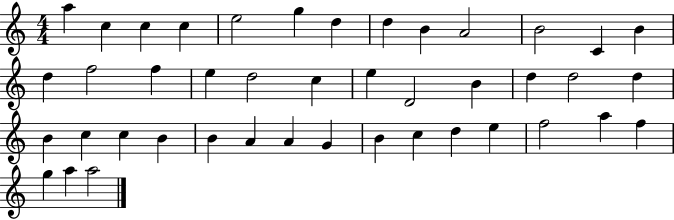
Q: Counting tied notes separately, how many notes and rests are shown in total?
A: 43